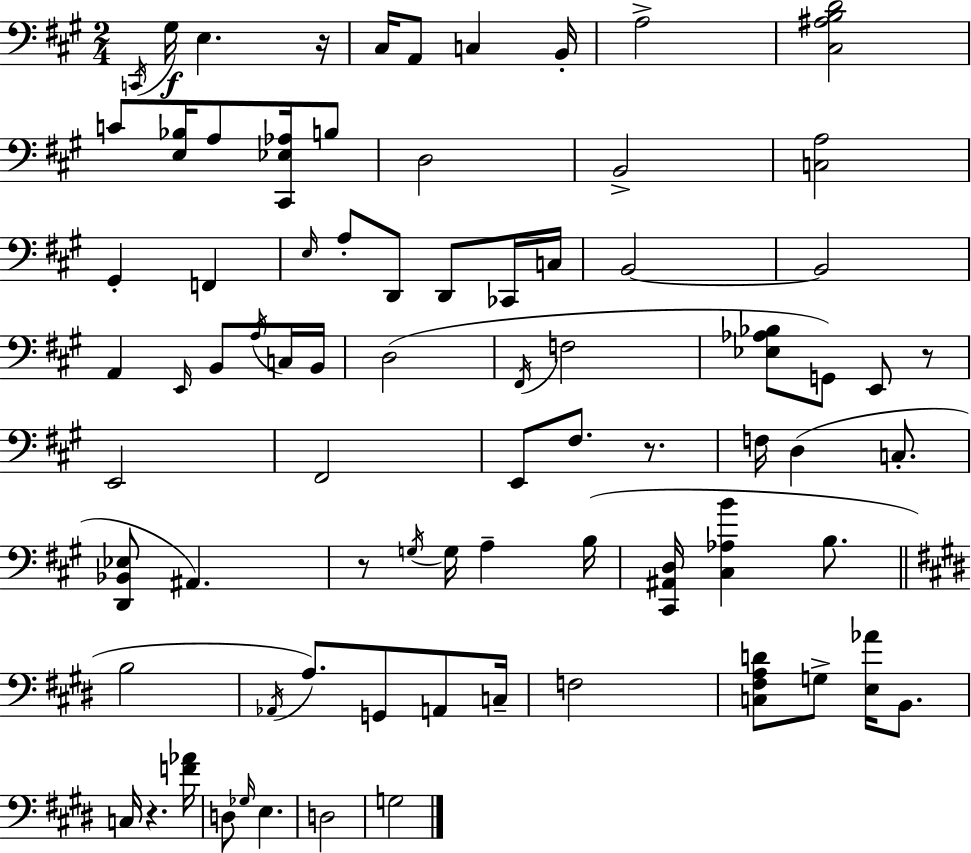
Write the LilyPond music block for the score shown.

{
  \clef bass
  \numericTimeSignature
  \time 2/4
  \key a \major
  \acciaccatura { c,16 }\f gis16 e4. r16 | cis16 a,8 c4 b,16-. | a2-> | <cis ais b d'>2 | \break c'8 <e bes>16 a8 <cis, ees aes>16 b8 | d2 | b,2-> | <c a>2 | \break gis,4-. f,4 | \grace { e16 } a8-. d,8 d,8 ces,16 c16 | b,2~ | b,2 | \break a,4 \grace { e,16 } b,8 \acciaccatura { a16 } c16 b,16 | d2( | \acciaccatura { fis,16 } f2 | <ees aes bes>8 g,8) e,8 r8 | \break e,2 | fis,2 | e,8 fis8. r8. | f16 d4( c8.-. | \break <d, bes, ees>8 ais,4.) | r8 \acciaccatura { g16 } g16 a4-- b16( | <cis, ais, d>16 <cis aes b'>4 b8. | \bar "||" \break \key e \major b2 | \acciaccatura { aes,16 }) a8. g,8 a,8 c16-- | f2 | <c fis a d'>8 g8-> <e aes'>16 b,8. | \break c16 r4. <f' aes'>16 | d8 \grace { ges16 } e4. | d2 | g2 | \break \bar "|."
}